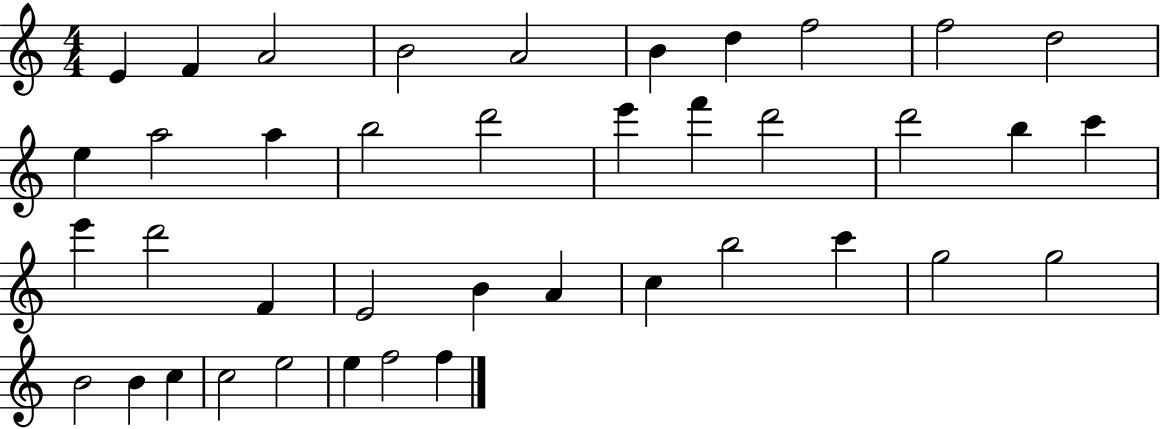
X:1
T:
M:4/4
L:1/8
K:C
E2 F2 A4 | B4 A4 | B2 d2 f4 | f4 d4 |
e2 a4 a2 | b4 d'4 | e'2 f'2 d'4 | d'4 b2 c'2 |
e'2 d'4 F2 | E4 B2 A2 | c2 b4 c'2 | g4 g4 |
B4 B2 c2 | c4 e4 | e2 f4 f2 |]